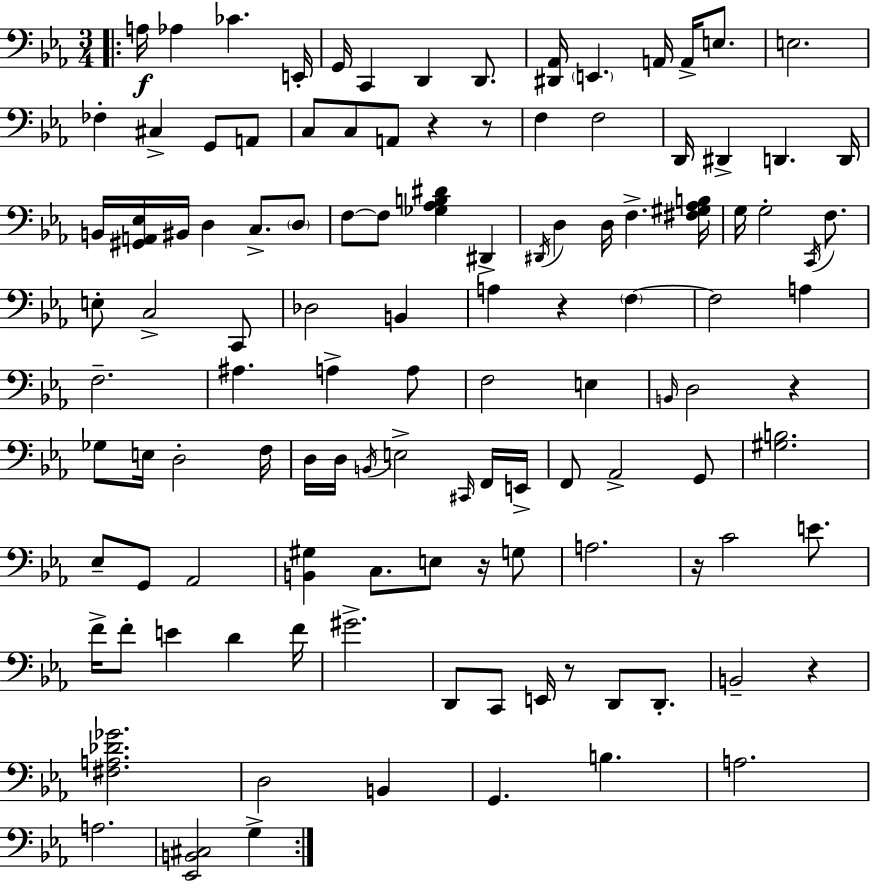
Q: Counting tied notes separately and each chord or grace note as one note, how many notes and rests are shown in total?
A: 117